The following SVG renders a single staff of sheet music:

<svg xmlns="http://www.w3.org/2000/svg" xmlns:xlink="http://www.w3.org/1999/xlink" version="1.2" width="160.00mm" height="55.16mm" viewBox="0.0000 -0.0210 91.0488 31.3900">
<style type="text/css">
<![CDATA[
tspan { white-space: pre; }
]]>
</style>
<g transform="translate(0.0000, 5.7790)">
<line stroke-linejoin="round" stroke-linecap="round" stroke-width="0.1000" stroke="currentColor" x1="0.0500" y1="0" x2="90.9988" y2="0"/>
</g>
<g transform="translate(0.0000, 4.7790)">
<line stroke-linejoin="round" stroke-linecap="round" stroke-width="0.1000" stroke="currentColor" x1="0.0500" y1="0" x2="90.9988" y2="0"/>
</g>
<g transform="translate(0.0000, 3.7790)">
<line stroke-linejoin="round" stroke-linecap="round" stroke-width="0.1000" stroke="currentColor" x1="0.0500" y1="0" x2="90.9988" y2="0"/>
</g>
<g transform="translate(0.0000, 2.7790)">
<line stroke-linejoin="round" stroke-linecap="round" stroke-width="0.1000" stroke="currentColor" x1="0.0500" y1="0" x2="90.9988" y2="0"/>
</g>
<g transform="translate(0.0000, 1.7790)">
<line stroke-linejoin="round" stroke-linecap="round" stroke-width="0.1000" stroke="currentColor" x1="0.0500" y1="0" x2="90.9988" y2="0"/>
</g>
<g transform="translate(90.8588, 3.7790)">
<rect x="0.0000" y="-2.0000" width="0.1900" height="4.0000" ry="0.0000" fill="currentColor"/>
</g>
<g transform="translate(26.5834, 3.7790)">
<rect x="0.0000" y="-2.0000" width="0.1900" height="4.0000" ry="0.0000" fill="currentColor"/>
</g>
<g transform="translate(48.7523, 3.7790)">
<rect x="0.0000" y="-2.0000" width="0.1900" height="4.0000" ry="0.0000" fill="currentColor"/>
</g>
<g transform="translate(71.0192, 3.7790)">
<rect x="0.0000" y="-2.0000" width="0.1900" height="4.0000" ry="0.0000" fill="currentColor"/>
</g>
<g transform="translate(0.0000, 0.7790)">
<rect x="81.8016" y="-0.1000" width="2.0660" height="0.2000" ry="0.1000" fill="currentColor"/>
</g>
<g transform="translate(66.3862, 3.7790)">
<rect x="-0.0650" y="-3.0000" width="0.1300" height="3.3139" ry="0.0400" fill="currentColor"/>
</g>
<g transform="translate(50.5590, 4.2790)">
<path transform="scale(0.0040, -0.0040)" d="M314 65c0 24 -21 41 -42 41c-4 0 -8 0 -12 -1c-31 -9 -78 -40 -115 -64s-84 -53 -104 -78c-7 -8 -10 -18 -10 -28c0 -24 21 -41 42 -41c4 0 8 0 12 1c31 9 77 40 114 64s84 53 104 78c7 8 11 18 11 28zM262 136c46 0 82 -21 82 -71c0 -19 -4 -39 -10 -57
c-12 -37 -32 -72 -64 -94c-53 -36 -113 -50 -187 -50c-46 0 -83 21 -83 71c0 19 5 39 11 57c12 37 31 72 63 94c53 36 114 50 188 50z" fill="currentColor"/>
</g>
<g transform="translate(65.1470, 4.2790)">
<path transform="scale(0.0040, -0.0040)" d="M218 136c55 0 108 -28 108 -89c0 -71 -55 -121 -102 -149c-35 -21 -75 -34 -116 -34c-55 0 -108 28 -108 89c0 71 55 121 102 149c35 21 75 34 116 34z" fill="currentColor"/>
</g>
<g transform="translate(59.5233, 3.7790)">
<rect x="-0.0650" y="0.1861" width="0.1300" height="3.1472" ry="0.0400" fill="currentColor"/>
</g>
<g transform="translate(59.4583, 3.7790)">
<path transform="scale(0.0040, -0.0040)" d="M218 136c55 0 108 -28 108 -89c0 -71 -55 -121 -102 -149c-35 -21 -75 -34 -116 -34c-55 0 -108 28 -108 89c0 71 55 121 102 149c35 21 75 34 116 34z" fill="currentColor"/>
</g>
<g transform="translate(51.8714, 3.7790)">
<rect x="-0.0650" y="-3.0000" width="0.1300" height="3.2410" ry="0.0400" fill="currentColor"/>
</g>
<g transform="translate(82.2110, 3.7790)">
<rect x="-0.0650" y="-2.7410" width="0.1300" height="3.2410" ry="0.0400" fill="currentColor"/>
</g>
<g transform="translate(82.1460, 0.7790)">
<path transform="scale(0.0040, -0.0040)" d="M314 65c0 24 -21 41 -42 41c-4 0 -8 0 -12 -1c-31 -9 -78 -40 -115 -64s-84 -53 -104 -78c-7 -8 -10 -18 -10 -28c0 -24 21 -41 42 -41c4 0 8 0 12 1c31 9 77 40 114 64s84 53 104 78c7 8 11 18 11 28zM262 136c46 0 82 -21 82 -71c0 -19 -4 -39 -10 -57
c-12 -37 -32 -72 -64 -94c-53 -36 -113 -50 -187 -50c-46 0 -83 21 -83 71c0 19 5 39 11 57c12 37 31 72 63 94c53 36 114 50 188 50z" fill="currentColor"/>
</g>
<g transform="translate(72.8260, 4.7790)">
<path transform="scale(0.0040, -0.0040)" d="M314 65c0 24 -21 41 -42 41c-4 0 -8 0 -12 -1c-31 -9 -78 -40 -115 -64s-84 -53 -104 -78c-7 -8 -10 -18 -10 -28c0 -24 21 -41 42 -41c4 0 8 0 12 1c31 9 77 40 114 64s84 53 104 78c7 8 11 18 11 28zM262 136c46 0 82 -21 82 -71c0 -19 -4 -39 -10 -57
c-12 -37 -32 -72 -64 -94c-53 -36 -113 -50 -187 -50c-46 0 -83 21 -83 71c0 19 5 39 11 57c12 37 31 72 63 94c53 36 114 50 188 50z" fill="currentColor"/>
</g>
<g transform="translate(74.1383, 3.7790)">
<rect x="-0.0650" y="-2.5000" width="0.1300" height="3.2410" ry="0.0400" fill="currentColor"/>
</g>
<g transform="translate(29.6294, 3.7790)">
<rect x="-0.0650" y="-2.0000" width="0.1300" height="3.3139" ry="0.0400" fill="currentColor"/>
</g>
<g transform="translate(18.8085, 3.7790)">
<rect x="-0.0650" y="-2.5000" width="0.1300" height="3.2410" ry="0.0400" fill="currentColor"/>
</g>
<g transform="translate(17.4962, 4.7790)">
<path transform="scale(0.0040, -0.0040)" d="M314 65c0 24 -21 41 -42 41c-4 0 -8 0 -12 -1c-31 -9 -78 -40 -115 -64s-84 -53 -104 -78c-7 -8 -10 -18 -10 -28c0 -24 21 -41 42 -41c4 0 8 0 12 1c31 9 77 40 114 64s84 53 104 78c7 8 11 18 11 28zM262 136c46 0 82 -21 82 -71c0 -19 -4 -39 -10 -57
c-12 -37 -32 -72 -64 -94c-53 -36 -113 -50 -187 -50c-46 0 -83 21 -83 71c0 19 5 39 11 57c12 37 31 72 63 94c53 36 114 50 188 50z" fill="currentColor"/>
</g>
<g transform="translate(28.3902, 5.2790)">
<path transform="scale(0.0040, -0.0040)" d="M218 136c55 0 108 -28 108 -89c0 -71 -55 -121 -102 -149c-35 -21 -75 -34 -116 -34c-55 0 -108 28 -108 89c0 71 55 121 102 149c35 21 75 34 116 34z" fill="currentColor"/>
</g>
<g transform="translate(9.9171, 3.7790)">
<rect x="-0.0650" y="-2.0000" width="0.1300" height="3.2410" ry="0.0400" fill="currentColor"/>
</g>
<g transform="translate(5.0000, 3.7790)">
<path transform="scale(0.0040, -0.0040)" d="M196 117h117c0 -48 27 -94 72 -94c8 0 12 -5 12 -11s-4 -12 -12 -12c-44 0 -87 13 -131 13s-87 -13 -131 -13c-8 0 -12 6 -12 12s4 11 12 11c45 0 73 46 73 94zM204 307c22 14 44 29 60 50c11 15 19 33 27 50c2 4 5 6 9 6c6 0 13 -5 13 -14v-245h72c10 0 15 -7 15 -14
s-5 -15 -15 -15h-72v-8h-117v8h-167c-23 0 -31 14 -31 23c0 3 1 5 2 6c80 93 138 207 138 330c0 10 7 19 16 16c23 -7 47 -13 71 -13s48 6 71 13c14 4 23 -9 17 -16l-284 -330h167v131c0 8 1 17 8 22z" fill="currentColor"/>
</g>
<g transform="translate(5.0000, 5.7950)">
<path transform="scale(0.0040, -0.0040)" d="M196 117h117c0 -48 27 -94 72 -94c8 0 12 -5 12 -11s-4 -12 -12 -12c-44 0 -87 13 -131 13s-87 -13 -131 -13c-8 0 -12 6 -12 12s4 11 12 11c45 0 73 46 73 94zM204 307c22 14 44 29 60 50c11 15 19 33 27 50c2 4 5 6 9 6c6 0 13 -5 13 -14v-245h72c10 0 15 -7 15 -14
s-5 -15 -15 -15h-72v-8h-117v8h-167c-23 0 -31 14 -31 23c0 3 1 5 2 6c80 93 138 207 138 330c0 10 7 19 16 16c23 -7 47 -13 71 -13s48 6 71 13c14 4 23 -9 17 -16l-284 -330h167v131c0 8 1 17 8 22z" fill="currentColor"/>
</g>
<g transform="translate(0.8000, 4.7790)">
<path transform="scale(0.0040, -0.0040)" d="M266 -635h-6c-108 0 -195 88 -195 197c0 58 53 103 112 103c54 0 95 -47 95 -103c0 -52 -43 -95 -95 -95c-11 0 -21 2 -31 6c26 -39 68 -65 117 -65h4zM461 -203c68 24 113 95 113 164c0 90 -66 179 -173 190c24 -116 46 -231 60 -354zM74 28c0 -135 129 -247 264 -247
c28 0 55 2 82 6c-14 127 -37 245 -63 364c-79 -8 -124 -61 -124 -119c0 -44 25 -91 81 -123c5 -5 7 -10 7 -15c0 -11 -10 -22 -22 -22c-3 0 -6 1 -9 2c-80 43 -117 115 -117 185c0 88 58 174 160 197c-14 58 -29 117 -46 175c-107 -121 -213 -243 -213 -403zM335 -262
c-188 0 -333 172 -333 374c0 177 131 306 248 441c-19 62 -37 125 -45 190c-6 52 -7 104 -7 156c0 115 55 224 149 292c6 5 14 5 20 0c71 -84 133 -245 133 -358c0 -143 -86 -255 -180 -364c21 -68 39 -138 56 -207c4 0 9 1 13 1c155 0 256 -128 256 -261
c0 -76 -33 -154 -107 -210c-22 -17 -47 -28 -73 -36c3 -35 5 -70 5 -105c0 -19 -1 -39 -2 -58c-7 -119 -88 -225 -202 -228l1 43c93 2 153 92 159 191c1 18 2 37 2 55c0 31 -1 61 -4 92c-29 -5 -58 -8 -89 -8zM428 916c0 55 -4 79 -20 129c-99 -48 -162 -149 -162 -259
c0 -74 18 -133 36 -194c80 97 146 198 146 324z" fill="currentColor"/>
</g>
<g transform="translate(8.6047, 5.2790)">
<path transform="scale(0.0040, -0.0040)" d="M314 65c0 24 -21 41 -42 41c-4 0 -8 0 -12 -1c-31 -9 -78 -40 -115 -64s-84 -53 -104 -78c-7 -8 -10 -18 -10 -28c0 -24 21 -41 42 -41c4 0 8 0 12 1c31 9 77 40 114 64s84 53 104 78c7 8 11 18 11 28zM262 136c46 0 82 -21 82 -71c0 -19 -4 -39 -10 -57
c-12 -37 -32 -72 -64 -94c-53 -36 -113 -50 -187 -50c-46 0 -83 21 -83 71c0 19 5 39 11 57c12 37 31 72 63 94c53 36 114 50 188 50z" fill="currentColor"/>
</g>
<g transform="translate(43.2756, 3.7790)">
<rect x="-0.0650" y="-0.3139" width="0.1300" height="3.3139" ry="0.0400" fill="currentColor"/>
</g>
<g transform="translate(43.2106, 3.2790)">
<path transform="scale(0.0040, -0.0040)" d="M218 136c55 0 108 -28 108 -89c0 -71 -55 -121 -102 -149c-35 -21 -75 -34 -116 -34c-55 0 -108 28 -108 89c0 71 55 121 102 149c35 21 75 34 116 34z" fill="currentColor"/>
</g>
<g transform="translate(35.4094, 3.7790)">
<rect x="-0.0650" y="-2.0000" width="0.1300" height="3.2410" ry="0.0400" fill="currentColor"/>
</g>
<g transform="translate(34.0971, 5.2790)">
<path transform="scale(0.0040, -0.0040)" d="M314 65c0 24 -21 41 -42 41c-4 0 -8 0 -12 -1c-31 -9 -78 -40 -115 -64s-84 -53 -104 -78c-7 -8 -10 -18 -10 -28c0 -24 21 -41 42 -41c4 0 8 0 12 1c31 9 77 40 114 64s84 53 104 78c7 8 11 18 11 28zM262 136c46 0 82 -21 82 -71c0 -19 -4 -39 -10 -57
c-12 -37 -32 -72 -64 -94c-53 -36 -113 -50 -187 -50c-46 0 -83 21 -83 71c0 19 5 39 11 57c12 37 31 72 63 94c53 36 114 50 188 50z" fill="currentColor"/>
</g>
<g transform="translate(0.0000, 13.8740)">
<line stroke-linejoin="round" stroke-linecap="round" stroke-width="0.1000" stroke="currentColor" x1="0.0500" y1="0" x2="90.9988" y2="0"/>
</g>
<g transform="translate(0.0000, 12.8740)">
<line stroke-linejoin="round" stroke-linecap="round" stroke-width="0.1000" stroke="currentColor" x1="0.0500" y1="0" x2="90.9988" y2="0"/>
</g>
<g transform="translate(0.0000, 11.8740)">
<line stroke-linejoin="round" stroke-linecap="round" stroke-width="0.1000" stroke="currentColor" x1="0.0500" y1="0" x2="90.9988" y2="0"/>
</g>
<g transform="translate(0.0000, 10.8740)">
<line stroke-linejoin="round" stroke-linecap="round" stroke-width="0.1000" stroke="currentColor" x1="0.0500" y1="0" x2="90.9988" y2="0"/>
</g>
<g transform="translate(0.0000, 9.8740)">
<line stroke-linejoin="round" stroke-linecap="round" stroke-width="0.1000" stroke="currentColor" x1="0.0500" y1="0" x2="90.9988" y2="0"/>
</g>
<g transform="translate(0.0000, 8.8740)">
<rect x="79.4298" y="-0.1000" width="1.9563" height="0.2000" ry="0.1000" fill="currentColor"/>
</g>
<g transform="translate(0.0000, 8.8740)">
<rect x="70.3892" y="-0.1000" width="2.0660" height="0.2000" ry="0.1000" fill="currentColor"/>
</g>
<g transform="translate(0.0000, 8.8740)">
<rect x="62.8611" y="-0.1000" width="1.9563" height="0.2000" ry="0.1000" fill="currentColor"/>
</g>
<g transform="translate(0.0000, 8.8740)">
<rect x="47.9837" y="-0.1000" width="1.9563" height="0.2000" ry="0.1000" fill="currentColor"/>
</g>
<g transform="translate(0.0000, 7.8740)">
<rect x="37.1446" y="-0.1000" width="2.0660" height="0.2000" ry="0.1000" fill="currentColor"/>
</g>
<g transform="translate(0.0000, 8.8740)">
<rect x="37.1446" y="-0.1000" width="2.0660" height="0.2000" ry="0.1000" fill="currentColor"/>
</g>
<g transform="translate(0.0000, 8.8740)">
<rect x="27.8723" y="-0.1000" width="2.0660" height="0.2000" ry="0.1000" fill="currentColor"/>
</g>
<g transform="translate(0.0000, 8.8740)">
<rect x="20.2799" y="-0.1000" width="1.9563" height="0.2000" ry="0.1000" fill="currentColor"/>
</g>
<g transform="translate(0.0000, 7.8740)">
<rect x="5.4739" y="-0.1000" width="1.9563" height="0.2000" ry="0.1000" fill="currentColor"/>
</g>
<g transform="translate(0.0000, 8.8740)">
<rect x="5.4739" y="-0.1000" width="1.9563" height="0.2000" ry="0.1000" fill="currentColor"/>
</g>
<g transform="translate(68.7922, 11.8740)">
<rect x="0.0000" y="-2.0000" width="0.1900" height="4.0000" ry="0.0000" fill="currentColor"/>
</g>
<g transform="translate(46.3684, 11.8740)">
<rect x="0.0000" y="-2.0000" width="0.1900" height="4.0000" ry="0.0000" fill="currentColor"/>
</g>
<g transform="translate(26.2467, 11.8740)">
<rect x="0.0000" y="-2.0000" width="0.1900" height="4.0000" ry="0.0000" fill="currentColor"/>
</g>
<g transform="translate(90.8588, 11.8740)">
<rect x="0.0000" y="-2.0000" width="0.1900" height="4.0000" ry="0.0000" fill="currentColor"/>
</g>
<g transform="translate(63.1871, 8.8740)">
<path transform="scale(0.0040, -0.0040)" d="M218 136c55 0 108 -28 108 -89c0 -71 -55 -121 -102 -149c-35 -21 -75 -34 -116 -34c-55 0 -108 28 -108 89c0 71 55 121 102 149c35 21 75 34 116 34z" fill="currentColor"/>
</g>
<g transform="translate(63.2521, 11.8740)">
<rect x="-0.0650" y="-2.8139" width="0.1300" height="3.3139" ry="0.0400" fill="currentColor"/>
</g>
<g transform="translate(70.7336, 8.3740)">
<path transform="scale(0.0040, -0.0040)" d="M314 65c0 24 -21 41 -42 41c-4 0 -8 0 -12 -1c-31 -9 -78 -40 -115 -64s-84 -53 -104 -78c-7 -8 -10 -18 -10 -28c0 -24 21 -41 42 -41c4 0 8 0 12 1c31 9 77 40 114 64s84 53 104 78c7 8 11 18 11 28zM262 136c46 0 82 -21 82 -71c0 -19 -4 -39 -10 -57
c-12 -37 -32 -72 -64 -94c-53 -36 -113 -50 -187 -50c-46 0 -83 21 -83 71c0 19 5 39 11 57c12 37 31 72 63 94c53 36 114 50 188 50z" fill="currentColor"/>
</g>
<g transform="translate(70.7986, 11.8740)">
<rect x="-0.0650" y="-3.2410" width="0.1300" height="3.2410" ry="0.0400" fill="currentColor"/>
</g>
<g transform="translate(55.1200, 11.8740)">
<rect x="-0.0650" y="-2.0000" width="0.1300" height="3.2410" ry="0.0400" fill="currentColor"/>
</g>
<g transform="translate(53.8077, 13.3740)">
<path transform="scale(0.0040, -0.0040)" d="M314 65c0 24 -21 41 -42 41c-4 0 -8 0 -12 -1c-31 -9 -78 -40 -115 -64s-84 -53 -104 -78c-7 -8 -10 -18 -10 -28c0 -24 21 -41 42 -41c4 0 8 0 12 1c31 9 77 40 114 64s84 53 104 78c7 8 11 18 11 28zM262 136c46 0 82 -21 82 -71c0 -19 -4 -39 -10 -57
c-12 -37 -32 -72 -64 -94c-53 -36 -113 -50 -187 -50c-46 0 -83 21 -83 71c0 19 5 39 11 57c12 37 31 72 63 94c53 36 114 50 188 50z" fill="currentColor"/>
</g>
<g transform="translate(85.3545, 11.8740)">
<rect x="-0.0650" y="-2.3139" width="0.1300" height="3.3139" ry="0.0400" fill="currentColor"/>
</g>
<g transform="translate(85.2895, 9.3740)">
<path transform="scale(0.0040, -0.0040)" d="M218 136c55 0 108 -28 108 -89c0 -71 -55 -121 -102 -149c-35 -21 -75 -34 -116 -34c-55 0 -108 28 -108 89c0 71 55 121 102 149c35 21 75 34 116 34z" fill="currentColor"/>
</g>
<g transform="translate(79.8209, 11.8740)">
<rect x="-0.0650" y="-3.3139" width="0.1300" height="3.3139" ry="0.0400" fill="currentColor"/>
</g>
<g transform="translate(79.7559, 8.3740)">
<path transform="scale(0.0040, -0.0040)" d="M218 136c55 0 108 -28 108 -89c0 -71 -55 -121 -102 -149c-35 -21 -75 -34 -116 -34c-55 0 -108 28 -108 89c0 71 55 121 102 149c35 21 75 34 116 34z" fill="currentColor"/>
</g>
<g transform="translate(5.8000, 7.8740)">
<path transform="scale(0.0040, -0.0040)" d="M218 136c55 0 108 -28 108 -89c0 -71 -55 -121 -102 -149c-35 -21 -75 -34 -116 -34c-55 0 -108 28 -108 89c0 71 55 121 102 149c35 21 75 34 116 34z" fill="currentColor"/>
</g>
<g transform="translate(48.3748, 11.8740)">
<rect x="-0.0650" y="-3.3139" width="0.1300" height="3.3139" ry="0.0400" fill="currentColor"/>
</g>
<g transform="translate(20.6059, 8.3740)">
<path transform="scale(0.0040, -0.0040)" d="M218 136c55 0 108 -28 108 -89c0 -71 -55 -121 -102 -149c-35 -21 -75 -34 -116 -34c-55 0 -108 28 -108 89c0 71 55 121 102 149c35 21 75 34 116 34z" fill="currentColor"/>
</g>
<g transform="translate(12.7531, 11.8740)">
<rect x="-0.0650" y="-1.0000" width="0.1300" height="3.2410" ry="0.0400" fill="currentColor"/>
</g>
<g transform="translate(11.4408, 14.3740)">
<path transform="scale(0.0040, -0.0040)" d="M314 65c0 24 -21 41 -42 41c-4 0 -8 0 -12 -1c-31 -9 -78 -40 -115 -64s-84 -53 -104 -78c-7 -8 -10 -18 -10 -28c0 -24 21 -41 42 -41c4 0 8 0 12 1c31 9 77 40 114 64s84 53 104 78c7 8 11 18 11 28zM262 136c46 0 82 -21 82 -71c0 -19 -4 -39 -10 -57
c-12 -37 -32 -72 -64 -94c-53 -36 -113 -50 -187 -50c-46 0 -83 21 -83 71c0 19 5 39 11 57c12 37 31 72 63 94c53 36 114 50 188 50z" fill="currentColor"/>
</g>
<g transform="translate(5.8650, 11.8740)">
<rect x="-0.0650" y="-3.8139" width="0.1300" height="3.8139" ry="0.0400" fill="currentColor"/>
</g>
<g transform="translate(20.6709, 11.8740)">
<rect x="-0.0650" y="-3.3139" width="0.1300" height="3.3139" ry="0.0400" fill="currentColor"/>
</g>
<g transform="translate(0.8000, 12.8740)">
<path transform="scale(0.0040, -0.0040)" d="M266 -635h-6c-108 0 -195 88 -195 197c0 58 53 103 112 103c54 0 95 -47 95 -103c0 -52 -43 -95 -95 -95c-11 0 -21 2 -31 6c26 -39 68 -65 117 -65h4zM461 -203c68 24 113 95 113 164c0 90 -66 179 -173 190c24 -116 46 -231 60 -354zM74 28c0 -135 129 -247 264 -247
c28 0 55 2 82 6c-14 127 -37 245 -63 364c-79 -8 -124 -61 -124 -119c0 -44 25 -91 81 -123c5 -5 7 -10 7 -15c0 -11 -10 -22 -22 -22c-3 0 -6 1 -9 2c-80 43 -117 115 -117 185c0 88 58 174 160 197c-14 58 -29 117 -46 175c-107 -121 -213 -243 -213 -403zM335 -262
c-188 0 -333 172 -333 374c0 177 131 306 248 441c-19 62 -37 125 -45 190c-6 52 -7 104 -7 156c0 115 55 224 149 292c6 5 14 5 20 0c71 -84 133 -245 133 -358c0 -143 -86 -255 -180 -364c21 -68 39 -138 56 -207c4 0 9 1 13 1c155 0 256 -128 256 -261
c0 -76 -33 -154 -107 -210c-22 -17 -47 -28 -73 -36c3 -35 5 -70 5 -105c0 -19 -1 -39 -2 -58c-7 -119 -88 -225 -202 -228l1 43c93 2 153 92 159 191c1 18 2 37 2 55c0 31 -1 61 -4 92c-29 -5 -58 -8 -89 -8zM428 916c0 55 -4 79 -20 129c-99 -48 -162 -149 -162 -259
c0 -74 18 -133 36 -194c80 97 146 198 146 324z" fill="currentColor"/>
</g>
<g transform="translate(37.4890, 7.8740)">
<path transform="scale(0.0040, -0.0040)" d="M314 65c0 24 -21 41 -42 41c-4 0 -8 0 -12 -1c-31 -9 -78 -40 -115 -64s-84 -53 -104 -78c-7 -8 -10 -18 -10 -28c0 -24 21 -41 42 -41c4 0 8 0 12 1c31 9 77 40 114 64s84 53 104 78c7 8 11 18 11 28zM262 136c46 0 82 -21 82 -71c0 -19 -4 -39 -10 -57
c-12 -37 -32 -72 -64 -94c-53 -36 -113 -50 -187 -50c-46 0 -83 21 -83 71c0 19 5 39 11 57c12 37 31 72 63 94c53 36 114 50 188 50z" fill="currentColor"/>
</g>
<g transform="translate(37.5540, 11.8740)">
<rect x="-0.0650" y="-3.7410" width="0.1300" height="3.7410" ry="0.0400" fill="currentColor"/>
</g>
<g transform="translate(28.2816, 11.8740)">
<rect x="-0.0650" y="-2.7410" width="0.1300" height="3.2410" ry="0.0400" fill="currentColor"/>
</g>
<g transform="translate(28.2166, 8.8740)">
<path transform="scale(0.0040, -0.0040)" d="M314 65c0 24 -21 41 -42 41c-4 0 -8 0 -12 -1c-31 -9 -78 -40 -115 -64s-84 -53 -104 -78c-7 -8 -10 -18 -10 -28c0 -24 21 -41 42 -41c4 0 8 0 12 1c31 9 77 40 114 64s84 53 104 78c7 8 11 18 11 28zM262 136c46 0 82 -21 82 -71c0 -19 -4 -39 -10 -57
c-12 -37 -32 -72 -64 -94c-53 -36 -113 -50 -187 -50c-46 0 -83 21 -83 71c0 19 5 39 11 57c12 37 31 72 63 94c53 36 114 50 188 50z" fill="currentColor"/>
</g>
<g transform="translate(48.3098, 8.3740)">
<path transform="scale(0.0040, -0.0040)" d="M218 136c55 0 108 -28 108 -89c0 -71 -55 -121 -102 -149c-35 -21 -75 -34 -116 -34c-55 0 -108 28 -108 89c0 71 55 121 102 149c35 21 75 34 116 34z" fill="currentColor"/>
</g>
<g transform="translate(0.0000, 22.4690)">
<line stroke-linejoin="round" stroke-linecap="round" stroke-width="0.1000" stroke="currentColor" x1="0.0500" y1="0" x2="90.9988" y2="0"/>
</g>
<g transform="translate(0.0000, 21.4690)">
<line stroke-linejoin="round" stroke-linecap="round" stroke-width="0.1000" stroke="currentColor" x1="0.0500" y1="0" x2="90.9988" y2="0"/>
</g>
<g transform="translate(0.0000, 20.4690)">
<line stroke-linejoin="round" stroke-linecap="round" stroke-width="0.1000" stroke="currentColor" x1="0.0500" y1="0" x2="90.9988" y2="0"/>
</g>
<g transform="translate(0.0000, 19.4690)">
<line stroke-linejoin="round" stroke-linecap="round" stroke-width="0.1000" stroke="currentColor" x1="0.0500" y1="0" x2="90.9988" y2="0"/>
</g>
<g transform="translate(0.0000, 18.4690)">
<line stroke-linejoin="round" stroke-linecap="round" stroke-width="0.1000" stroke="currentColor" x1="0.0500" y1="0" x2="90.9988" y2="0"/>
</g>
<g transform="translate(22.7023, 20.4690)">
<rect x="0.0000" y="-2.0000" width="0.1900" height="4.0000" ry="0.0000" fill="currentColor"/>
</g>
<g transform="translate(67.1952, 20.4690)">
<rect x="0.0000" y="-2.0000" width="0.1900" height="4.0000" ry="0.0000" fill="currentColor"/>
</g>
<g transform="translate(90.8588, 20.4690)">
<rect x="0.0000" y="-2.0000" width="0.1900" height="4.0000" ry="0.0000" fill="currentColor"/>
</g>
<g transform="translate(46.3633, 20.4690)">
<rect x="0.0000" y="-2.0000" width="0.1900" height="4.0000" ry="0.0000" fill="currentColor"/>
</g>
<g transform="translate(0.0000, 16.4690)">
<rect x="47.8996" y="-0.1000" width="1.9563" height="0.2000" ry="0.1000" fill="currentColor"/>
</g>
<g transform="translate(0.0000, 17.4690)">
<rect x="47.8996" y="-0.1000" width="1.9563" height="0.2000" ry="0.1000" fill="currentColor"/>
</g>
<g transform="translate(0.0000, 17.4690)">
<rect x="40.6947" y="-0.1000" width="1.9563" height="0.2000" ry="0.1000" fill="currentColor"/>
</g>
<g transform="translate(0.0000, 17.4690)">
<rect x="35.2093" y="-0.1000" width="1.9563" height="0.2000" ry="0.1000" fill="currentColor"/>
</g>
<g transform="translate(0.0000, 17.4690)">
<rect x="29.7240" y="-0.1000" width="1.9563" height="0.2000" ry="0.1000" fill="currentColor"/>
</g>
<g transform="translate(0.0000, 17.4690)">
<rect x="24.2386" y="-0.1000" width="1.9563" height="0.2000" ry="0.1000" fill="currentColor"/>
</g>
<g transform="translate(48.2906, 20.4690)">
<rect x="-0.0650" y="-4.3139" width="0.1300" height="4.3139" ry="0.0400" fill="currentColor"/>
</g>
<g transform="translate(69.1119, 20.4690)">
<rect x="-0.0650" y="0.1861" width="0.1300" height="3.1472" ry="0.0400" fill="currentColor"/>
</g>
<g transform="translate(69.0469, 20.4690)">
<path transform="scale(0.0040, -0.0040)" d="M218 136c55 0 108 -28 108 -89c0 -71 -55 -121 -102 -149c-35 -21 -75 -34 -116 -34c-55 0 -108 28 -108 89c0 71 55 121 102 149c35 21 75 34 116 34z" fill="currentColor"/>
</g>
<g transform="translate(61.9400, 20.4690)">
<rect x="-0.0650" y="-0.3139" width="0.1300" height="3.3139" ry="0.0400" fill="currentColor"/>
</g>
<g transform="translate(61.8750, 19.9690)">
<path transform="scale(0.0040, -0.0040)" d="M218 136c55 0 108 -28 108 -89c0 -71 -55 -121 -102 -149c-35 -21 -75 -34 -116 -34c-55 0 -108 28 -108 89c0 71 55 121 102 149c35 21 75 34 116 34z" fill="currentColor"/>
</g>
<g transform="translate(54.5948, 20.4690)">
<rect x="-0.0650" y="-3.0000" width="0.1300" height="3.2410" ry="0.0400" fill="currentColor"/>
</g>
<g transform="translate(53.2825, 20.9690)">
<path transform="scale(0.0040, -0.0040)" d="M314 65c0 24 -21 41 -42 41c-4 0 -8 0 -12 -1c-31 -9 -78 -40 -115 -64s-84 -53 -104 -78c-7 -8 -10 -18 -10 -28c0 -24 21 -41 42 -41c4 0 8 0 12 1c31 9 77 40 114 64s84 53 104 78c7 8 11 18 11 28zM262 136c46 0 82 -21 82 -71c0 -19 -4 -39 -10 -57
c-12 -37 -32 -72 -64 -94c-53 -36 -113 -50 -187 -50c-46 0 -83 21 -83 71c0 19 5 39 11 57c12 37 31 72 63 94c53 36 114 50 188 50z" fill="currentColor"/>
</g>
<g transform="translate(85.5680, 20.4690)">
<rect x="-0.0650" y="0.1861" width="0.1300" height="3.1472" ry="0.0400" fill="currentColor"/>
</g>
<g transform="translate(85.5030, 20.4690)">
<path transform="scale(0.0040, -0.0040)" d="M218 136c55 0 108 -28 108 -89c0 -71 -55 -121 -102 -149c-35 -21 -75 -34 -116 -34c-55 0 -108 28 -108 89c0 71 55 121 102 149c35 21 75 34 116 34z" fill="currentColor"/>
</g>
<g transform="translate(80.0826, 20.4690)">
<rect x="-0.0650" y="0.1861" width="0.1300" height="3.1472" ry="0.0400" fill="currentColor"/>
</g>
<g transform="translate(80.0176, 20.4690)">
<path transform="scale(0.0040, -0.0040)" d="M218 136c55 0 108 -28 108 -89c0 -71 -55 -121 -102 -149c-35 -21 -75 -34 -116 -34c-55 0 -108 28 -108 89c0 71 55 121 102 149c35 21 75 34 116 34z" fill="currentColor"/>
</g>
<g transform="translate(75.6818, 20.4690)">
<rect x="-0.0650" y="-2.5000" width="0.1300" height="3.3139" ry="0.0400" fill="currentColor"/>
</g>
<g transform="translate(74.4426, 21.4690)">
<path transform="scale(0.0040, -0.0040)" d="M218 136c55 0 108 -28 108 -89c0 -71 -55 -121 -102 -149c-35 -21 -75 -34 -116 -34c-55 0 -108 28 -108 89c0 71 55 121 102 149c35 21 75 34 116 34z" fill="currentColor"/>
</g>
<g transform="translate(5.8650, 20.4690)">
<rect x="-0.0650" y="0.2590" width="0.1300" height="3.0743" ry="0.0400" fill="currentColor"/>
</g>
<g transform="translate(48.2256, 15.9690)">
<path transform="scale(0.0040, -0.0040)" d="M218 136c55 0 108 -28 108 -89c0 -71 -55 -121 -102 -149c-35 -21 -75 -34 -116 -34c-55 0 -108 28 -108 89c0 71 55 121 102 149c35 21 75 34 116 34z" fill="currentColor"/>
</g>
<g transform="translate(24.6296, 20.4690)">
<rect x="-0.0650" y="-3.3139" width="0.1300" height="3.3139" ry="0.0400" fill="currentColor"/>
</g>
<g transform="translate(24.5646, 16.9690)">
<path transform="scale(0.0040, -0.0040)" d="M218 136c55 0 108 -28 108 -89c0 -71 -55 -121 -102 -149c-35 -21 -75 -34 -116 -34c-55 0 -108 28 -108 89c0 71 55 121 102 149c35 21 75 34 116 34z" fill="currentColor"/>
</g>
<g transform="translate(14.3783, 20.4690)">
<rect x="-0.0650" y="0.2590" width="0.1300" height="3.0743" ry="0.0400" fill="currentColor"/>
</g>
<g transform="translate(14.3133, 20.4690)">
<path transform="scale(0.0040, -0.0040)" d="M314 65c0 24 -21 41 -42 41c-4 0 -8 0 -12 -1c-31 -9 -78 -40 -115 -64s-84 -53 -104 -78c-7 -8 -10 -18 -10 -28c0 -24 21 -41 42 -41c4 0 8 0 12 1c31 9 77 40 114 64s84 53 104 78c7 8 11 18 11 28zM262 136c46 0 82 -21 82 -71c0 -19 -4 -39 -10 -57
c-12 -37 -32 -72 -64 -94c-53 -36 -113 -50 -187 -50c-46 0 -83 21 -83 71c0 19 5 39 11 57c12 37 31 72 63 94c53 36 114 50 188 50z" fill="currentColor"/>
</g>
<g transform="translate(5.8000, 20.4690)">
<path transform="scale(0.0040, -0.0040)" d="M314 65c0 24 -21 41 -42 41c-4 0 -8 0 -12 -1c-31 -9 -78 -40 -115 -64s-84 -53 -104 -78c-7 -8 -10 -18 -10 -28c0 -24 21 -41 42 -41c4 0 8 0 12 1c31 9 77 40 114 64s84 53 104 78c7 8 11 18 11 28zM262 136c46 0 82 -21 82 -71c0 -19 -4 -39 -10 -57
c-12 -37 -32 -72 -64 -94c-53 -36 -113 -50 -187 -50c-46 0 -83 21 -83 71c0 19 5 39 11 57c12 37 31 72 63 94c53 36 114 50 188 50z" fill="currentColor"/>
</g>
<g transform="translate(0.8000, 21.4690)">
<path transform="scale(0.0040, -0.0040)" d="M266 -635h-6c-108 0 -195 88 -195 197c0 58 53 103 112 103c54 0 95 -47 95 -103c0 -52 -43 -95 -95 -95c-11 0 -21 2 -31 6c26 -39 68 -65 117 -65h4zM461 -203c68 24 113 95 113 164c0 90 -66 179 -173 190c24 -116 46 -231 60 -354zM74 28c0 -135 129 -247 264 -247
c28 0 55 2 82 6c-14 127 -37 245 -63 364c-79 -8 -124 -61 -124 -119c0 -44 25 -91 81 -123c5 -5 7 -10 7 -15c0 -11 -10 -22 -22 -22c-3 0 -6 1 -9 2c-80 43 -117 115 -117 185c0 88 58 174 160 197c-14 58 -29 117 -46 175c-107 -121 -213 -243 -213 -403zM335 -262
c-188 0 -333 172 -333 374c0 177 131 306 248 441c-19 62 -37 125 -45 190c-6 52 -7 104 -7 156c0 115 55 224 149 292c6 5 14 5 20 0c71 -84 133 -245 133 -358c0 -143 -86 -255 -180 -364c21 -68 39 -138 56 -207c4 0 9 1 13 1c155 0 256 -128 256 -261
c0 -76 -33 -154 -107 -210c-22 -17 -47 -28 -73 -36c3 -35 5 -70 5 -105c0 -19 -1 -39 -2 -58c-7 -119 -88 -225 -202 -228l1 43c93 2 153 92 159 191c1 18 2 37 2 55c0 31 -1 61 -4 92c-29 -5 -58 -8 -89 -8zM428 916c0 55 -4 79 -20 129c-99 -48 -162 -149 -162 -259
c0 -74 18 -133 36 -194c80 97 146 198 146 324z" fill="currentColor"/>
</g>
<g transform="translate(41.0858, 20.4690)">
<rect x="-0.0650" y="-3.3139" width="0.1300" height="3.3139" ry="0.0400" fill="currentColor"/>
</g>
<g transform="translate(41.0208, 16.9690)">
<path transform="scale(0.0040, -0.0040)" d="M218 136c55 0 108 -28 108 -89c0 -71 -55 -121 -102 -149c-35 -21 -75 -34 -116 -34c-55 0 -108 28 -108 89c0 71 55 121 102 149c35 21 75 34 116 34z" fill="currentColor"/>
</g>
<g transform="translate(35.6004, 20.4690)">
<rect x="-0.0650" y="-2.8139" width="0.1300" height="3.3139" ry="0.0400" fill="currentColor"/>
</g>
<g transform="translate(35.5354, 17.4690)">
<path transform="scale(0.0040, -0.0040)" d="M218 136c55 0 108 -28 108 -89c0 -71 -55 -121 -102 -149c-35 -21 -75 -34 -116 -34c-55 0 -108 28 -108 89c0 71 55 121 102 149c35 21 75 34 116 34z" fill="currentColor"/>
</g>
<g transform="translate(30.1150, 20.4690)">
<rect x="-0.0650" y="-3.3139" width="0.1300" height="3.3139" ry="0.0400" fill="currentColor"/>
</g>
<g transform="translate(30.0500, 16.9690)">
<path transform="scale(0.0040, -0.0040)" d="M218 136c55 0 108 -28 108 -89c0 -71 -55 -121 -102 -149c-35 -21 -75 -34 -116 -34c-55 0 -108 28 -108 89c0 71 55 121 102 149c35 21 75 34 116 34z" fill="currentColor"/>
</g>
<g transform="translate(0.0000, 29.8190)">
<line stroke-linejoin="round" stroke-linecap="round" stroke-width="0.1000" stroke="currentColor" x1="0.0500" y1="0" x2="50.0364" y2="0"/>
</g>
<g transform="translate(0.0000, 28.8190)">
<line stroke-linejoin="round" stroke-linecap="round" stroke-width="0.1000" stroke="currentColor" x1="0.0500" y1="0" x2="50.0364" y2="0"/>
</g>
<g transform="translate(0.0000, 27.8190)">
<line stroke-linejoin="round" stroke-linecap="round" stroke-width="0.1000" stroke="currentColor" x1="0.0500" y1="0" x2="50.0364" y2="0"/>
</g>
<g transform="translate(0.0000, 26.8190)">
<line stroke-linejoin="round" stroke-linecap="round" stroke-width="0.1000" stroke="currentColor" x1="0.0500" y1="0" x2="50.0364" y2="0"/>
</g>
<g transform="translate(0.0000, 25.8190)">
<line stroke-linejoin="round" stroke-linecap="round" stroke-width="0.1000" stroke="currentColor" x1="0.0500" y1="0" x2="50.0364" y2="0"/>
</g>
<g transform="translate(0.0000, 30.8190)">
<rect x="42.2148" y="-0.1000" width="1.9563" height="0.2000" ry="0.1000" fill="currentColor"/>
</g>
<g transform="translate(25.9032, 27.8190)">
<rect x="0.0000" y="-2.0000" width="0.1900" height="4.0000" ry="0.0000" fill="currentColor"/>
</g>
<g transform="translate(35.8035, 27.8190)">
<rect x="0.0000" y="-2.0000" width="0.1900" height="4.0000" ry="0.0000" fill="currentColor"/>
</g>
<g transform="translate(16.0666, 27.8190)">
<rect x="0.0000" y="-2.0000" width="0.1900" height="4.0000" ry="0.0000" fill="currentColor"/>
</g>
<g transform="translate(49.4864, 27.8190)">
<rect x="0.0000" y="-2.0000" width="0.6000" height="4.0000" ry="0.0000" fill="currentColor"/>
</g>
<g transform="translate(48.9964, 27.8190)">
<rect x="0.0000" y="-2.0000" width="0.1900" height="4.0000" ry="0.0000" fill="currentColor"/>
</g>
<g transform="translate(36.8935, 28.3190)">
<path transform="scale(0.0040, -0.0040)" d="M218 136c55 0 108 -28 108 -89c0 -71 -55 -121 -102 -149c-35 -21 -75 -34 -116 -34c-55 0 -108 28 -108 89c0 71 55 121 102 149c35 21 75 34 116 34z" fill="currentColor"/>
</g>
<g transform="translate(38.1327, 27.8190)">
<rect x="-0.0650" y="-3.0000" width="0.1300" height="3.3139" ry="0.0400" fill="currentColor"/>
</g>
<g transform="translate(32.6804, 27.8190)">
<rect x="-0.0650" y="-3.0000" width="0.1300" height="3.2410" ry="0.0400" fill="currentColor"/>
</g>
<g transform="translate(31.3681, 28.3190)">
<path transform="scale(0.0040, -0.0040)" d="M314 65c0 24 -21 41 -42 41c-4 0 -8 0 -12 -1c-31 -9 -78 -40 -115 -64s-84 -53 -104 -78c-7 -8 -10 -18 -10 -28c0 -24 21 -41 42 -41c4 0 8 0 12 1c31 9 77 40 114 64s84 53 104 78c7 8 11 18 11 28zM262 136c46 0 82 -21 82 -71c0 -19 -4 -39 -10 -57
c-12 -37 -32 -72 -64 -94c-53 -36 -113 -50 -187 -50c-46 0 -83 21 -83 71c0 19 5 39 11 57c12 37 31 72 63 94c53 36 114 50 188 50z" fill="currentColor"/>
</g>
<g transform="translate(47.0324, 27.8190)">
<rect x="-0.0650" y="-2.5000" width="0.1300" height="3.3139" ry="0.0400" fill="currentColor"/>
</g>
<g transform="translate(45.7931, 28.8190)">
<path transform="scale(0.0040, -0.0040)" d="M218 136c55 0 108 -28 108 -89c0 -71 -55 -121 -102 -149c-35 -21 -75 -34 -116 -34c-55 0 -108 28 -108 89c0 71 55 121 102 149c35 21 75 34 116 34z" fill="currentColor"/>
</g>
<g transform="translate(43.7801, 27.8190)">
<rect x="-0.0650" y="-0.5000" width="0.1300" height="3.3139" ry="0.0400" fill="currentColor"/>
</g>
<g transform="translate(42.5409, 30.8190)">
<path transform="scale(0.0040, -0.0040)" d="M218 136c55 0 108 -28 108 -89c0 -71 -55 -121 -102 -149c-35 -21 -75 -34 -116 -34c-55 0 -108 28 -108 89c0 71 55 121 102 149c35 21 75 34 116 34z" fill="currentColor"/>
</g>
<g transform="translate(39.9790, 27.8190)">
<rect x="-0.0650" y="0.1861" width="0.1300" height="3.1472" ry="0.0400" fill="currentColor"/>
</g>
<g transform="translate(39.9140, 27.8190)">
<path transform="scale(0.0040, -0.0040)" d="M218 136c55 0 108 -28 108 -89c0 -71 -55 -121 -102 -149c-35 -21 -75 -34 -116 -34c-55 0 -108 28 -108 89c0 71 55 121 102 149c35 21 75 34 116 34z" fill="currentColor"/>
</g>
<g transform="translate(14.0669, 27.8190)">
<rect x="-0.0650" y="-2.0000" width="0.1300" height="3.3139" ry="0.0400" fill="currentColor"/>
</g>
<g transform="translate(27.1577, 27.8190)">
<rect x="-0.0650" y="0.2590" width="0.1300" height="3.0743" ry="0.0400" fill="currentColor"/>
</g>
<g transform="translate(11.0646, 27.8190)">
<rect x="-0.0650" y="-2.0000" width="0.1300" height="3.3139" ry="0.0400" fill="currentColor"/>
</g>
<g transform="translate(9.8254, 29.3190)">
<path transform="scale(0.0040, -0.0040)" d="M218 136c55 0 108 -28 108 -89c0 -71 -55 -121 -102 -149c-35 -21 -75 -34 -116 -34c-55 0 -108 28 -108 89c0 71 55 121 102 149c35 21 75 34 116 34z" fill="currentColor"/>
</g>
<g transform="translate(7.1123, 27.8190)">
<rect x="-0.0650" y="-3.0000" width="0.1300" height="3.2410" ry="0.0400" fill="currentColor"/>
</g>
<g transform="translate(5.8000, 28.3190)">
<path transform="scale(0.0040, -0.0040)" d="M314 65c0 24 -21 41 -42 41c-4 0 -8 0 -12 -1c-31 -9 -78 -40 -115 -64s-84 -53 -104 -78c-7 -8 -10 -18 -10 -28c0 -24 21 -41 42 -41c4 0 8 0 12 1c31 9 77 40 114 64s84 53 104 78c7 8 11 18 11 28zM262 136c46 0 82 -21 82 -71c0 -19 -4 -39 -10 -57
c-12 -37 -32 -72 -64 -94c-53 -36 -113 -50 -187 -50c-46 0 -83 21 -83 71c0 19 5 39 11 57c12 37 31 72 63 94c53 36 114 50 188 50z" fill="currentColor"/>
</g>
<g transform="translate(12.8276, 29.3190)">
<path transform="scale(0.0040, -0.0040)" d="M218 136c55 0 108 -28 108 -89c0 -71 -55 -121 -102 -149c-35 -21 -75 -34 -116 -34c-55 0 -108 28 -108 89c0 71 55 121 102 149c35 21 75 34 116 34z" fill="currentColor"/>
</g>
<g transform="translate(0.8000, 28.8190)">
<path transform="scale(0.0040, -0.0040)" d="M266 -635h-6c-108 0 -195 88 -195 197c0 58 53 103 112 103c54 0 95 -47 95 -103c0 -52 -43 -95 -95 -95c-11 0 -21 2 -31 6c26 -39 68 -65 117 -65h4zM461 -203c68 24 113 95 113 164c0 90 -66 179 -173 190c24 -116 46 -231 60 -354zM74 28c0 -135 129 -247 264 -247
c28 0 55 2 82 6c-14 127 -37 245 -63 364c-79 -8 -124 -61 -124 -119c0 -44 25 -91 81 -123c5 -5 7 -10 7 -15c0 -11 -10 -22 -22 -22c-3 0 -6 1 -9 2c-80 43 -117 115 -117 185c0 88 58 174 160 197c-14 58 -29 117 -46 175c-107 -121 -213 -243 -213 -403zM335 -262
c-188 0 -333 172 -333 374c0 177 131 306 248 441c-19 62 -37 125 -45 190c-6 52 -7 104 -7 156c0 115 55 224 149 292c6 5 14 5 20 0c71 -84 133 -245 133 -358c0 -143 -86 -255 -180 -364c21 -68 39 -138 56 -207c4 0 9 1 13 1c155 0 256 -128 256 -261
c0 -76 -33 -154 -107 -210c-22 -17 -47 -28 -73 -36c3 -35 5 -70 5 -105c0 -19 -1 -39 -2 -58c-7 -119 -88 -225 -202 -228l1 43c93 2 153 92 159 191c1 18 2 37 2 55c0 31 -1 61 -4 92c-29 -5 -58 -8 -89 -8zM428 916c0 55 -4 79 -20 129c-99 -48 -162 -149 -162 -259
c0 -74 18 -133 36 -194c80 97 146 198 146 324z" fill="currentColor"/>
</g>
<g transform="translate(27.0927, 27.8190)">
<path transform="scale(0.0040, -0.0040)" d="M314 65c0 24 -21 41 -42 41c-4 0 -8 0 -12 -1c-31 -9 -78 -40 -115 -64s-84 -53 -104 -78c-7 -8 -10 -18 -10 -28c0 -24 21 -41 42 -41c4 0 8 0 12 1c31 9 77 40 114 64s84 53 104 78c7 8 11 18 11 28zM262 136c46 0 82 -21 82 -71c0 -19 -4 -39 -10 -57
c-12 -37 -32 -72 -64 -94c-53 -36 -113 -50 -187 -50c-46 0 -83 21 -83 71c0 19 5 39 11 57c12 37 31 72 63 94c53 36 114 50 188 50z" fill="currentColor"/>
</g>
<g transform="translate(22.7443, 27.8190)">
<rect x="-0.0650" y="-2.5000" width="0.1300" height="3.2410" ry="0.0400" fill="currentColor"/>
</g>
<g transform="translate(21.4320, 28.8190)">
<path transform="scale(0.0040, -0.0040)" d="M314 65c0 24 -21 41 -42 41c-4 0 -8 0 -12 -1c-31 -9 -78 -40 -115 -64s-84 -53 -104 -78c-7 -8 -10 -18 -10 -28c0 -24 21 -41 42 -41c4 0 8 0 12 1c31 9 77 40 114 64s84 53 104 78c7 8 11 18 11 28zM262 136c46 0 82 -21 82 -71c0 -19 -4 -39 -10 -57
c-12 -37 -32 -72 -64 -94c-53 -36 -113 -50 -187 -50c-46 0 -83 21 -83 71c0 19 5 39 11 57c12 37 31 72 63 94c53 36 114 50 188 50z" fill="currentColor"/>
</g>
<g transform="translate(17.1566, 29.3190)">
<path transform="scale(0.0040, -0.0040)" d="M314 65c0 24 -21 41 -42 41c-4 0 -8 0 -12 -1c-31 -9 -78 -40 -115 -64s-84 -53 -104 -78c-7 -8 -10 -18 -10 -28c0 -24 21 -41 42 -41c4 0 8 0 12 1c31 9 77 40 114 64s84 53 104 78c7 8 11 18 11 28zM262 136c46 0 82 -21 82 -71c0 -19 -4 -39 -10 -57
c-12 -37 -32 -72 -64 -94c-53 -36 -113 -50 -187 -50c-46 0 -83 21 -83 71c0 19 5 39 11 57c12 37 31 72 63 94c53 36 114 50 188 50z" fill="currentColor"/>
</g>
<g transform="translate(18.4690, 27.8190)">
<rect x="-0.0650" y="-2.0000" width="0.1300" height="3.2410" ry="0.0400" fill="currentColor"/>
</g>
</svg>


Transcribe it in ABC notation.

X:1
T:
M:4/4
L:1/8
K:C
F4 G4 | F2 F4 c2 | A4 B2 A2 | G4 a4 |
c'2 D4 b2 | a4 c'4 | b2 F4 a2 | b4 b2 g2 |
B4 B4 | b2 b2 a2 b2 | d'2 A4 c2 | B2 G2 B2 B2 |
A4 F2 F2 | F4 G4 | B4 A4 | A2 B2 C2 G2 |]